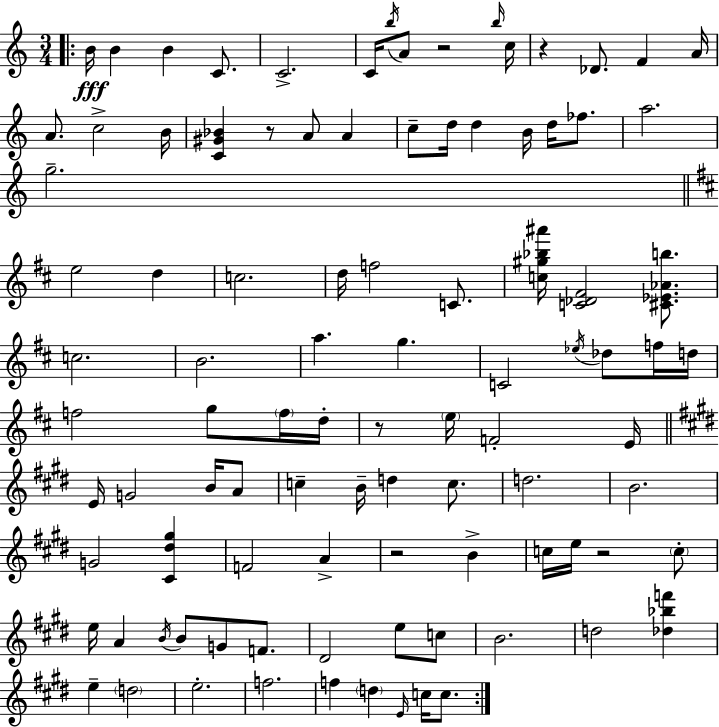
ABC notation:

X:1
T:
M:3/4
L:1/8
K:Am
|: !fff!B/2 B2 B2 C3/2 | !accent!C6 | C/2 {/b/2} A z4 {b/2} c/2 | z2 _D3/2 F2 A/2 |
A3/2 !accent!c4 B/2 | [C^G_B]2 z A A2 | !tenuto!c d/2 d2 B/2 d/2 _f3/2 | a6 |
!tenuto!g6 ||
K:Bm
e4 d2 | =c6 | d/2 =f4 =C3/2 | [=c^g_b^a']/2 [=C_DF]4 [^C_E_A=b]3/2 |
=c6 | B6 | a3 g3 | =C4 {/_e/2} _d =f/2 =d/2 |
=f4 g =f/2 .d/2 | z e/2 .=F4 E/2 ||
K:E
E/2 =G4 B/2 A | !tenuto!=c2 !tenuto!B/2 =d2 =c3/2 | =d6 | B6 |
=G4 [Cd^g]2 | =F4 !accent!A2 | z4 !accent!B2 | =c/2 e/2 z4 .=c |
e/2 A2 {/B/2} B =G =F3/2 | D4 e =c | B6 | =d4 [_d_b=f']2 |
!tenuto!e2 =d4 | .e6 | =f6 | =f2 =d2 {E/2} =c/2 =c3/2 :|